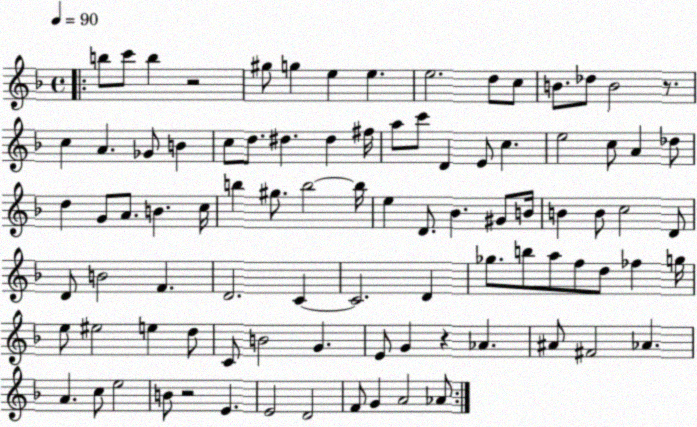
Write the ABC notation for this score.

X:1
T:
M:C
L:1/8
Q:1/4=90
K:F
|: =b c' =b2 z4 | ^g =g2 e2 e3 | e6 d c | =B3/2 _d =B4 z3/2 |
c2 A3 _G =B2 | c d3/2 ^d3 ^d2 ^f/2 | a c' D2 E c3 | e4 c A2 _d |
d2 G A3/2 =B3 c/2 | =b2 ^g3/2 =b4- =b/2 | e2 D3/2 B3 ^G =B/2 | =B2 =B c4 D |
D =B4 F3 | D6 C2- | C6 D2 | _g3/2 =b a f d _f2 =g/2 |
e ^e4 =e2 d | C =B4 G3 | E G2 z2 _A3 | ^A ^F4 _A3 |
A3 c e4 | =B z4 E3 | E4 D4 | F G2 A4 _A :|